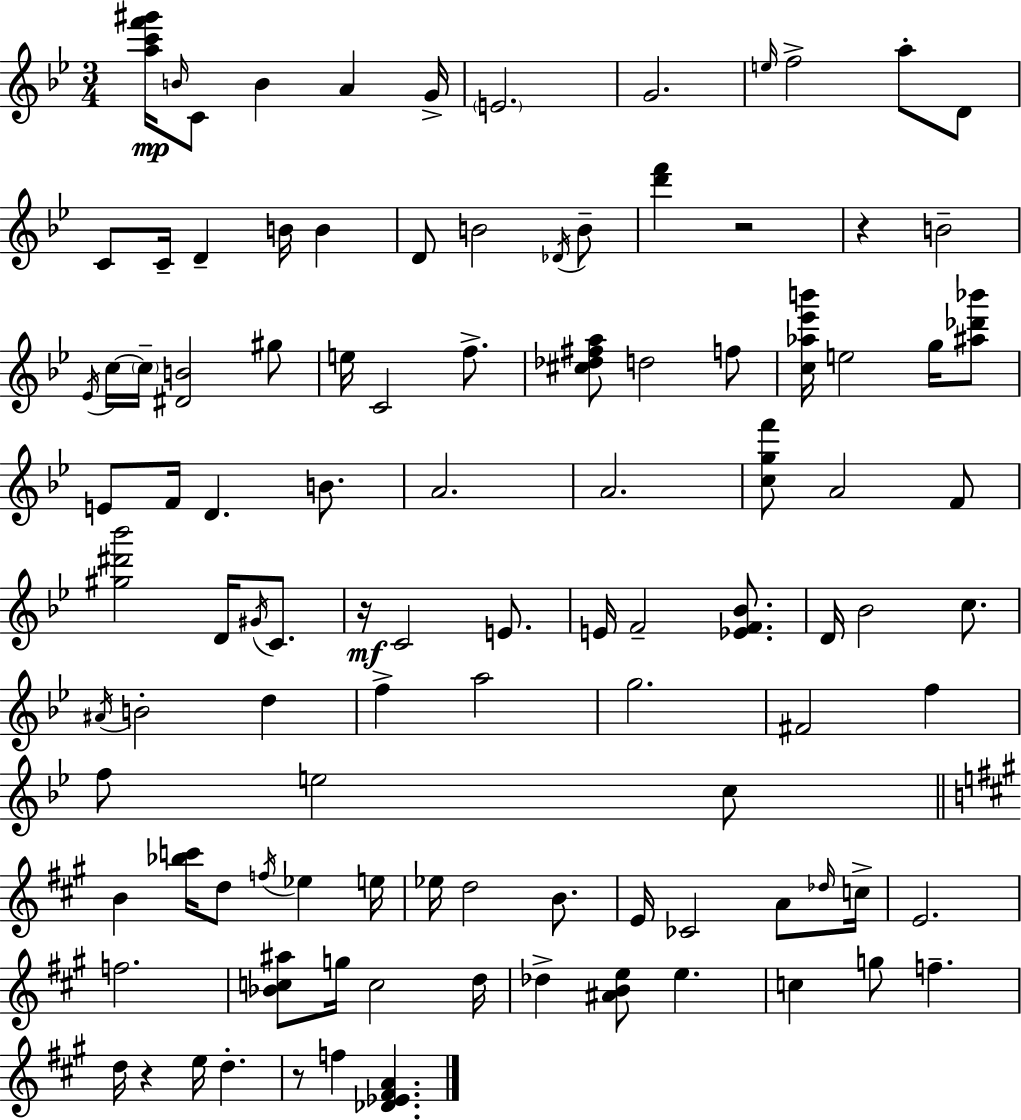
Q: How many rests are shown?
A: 5